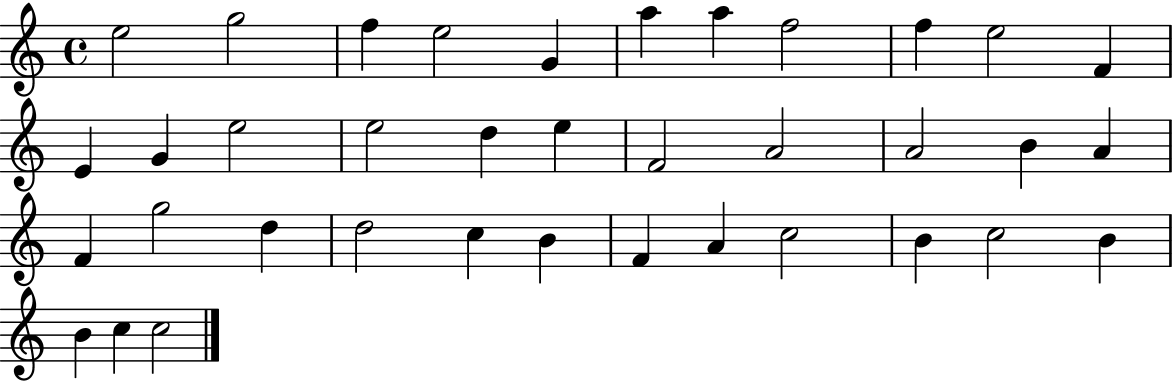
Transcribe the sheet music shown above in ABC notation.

X:1
T:
M:C
L:1/8
K:C
e4 g4 | f2 e4 G2 | a2 a2 f4 | f2 e4 F2 |
E2 G2 e4 | e4 d2 e2 | F4 A4 | A4 B2 A2 |
F2 g4 d2 | d4 c2 B2 | F2 A2 c4 | B2 c4 B2 |
B2 c2 c4 |]